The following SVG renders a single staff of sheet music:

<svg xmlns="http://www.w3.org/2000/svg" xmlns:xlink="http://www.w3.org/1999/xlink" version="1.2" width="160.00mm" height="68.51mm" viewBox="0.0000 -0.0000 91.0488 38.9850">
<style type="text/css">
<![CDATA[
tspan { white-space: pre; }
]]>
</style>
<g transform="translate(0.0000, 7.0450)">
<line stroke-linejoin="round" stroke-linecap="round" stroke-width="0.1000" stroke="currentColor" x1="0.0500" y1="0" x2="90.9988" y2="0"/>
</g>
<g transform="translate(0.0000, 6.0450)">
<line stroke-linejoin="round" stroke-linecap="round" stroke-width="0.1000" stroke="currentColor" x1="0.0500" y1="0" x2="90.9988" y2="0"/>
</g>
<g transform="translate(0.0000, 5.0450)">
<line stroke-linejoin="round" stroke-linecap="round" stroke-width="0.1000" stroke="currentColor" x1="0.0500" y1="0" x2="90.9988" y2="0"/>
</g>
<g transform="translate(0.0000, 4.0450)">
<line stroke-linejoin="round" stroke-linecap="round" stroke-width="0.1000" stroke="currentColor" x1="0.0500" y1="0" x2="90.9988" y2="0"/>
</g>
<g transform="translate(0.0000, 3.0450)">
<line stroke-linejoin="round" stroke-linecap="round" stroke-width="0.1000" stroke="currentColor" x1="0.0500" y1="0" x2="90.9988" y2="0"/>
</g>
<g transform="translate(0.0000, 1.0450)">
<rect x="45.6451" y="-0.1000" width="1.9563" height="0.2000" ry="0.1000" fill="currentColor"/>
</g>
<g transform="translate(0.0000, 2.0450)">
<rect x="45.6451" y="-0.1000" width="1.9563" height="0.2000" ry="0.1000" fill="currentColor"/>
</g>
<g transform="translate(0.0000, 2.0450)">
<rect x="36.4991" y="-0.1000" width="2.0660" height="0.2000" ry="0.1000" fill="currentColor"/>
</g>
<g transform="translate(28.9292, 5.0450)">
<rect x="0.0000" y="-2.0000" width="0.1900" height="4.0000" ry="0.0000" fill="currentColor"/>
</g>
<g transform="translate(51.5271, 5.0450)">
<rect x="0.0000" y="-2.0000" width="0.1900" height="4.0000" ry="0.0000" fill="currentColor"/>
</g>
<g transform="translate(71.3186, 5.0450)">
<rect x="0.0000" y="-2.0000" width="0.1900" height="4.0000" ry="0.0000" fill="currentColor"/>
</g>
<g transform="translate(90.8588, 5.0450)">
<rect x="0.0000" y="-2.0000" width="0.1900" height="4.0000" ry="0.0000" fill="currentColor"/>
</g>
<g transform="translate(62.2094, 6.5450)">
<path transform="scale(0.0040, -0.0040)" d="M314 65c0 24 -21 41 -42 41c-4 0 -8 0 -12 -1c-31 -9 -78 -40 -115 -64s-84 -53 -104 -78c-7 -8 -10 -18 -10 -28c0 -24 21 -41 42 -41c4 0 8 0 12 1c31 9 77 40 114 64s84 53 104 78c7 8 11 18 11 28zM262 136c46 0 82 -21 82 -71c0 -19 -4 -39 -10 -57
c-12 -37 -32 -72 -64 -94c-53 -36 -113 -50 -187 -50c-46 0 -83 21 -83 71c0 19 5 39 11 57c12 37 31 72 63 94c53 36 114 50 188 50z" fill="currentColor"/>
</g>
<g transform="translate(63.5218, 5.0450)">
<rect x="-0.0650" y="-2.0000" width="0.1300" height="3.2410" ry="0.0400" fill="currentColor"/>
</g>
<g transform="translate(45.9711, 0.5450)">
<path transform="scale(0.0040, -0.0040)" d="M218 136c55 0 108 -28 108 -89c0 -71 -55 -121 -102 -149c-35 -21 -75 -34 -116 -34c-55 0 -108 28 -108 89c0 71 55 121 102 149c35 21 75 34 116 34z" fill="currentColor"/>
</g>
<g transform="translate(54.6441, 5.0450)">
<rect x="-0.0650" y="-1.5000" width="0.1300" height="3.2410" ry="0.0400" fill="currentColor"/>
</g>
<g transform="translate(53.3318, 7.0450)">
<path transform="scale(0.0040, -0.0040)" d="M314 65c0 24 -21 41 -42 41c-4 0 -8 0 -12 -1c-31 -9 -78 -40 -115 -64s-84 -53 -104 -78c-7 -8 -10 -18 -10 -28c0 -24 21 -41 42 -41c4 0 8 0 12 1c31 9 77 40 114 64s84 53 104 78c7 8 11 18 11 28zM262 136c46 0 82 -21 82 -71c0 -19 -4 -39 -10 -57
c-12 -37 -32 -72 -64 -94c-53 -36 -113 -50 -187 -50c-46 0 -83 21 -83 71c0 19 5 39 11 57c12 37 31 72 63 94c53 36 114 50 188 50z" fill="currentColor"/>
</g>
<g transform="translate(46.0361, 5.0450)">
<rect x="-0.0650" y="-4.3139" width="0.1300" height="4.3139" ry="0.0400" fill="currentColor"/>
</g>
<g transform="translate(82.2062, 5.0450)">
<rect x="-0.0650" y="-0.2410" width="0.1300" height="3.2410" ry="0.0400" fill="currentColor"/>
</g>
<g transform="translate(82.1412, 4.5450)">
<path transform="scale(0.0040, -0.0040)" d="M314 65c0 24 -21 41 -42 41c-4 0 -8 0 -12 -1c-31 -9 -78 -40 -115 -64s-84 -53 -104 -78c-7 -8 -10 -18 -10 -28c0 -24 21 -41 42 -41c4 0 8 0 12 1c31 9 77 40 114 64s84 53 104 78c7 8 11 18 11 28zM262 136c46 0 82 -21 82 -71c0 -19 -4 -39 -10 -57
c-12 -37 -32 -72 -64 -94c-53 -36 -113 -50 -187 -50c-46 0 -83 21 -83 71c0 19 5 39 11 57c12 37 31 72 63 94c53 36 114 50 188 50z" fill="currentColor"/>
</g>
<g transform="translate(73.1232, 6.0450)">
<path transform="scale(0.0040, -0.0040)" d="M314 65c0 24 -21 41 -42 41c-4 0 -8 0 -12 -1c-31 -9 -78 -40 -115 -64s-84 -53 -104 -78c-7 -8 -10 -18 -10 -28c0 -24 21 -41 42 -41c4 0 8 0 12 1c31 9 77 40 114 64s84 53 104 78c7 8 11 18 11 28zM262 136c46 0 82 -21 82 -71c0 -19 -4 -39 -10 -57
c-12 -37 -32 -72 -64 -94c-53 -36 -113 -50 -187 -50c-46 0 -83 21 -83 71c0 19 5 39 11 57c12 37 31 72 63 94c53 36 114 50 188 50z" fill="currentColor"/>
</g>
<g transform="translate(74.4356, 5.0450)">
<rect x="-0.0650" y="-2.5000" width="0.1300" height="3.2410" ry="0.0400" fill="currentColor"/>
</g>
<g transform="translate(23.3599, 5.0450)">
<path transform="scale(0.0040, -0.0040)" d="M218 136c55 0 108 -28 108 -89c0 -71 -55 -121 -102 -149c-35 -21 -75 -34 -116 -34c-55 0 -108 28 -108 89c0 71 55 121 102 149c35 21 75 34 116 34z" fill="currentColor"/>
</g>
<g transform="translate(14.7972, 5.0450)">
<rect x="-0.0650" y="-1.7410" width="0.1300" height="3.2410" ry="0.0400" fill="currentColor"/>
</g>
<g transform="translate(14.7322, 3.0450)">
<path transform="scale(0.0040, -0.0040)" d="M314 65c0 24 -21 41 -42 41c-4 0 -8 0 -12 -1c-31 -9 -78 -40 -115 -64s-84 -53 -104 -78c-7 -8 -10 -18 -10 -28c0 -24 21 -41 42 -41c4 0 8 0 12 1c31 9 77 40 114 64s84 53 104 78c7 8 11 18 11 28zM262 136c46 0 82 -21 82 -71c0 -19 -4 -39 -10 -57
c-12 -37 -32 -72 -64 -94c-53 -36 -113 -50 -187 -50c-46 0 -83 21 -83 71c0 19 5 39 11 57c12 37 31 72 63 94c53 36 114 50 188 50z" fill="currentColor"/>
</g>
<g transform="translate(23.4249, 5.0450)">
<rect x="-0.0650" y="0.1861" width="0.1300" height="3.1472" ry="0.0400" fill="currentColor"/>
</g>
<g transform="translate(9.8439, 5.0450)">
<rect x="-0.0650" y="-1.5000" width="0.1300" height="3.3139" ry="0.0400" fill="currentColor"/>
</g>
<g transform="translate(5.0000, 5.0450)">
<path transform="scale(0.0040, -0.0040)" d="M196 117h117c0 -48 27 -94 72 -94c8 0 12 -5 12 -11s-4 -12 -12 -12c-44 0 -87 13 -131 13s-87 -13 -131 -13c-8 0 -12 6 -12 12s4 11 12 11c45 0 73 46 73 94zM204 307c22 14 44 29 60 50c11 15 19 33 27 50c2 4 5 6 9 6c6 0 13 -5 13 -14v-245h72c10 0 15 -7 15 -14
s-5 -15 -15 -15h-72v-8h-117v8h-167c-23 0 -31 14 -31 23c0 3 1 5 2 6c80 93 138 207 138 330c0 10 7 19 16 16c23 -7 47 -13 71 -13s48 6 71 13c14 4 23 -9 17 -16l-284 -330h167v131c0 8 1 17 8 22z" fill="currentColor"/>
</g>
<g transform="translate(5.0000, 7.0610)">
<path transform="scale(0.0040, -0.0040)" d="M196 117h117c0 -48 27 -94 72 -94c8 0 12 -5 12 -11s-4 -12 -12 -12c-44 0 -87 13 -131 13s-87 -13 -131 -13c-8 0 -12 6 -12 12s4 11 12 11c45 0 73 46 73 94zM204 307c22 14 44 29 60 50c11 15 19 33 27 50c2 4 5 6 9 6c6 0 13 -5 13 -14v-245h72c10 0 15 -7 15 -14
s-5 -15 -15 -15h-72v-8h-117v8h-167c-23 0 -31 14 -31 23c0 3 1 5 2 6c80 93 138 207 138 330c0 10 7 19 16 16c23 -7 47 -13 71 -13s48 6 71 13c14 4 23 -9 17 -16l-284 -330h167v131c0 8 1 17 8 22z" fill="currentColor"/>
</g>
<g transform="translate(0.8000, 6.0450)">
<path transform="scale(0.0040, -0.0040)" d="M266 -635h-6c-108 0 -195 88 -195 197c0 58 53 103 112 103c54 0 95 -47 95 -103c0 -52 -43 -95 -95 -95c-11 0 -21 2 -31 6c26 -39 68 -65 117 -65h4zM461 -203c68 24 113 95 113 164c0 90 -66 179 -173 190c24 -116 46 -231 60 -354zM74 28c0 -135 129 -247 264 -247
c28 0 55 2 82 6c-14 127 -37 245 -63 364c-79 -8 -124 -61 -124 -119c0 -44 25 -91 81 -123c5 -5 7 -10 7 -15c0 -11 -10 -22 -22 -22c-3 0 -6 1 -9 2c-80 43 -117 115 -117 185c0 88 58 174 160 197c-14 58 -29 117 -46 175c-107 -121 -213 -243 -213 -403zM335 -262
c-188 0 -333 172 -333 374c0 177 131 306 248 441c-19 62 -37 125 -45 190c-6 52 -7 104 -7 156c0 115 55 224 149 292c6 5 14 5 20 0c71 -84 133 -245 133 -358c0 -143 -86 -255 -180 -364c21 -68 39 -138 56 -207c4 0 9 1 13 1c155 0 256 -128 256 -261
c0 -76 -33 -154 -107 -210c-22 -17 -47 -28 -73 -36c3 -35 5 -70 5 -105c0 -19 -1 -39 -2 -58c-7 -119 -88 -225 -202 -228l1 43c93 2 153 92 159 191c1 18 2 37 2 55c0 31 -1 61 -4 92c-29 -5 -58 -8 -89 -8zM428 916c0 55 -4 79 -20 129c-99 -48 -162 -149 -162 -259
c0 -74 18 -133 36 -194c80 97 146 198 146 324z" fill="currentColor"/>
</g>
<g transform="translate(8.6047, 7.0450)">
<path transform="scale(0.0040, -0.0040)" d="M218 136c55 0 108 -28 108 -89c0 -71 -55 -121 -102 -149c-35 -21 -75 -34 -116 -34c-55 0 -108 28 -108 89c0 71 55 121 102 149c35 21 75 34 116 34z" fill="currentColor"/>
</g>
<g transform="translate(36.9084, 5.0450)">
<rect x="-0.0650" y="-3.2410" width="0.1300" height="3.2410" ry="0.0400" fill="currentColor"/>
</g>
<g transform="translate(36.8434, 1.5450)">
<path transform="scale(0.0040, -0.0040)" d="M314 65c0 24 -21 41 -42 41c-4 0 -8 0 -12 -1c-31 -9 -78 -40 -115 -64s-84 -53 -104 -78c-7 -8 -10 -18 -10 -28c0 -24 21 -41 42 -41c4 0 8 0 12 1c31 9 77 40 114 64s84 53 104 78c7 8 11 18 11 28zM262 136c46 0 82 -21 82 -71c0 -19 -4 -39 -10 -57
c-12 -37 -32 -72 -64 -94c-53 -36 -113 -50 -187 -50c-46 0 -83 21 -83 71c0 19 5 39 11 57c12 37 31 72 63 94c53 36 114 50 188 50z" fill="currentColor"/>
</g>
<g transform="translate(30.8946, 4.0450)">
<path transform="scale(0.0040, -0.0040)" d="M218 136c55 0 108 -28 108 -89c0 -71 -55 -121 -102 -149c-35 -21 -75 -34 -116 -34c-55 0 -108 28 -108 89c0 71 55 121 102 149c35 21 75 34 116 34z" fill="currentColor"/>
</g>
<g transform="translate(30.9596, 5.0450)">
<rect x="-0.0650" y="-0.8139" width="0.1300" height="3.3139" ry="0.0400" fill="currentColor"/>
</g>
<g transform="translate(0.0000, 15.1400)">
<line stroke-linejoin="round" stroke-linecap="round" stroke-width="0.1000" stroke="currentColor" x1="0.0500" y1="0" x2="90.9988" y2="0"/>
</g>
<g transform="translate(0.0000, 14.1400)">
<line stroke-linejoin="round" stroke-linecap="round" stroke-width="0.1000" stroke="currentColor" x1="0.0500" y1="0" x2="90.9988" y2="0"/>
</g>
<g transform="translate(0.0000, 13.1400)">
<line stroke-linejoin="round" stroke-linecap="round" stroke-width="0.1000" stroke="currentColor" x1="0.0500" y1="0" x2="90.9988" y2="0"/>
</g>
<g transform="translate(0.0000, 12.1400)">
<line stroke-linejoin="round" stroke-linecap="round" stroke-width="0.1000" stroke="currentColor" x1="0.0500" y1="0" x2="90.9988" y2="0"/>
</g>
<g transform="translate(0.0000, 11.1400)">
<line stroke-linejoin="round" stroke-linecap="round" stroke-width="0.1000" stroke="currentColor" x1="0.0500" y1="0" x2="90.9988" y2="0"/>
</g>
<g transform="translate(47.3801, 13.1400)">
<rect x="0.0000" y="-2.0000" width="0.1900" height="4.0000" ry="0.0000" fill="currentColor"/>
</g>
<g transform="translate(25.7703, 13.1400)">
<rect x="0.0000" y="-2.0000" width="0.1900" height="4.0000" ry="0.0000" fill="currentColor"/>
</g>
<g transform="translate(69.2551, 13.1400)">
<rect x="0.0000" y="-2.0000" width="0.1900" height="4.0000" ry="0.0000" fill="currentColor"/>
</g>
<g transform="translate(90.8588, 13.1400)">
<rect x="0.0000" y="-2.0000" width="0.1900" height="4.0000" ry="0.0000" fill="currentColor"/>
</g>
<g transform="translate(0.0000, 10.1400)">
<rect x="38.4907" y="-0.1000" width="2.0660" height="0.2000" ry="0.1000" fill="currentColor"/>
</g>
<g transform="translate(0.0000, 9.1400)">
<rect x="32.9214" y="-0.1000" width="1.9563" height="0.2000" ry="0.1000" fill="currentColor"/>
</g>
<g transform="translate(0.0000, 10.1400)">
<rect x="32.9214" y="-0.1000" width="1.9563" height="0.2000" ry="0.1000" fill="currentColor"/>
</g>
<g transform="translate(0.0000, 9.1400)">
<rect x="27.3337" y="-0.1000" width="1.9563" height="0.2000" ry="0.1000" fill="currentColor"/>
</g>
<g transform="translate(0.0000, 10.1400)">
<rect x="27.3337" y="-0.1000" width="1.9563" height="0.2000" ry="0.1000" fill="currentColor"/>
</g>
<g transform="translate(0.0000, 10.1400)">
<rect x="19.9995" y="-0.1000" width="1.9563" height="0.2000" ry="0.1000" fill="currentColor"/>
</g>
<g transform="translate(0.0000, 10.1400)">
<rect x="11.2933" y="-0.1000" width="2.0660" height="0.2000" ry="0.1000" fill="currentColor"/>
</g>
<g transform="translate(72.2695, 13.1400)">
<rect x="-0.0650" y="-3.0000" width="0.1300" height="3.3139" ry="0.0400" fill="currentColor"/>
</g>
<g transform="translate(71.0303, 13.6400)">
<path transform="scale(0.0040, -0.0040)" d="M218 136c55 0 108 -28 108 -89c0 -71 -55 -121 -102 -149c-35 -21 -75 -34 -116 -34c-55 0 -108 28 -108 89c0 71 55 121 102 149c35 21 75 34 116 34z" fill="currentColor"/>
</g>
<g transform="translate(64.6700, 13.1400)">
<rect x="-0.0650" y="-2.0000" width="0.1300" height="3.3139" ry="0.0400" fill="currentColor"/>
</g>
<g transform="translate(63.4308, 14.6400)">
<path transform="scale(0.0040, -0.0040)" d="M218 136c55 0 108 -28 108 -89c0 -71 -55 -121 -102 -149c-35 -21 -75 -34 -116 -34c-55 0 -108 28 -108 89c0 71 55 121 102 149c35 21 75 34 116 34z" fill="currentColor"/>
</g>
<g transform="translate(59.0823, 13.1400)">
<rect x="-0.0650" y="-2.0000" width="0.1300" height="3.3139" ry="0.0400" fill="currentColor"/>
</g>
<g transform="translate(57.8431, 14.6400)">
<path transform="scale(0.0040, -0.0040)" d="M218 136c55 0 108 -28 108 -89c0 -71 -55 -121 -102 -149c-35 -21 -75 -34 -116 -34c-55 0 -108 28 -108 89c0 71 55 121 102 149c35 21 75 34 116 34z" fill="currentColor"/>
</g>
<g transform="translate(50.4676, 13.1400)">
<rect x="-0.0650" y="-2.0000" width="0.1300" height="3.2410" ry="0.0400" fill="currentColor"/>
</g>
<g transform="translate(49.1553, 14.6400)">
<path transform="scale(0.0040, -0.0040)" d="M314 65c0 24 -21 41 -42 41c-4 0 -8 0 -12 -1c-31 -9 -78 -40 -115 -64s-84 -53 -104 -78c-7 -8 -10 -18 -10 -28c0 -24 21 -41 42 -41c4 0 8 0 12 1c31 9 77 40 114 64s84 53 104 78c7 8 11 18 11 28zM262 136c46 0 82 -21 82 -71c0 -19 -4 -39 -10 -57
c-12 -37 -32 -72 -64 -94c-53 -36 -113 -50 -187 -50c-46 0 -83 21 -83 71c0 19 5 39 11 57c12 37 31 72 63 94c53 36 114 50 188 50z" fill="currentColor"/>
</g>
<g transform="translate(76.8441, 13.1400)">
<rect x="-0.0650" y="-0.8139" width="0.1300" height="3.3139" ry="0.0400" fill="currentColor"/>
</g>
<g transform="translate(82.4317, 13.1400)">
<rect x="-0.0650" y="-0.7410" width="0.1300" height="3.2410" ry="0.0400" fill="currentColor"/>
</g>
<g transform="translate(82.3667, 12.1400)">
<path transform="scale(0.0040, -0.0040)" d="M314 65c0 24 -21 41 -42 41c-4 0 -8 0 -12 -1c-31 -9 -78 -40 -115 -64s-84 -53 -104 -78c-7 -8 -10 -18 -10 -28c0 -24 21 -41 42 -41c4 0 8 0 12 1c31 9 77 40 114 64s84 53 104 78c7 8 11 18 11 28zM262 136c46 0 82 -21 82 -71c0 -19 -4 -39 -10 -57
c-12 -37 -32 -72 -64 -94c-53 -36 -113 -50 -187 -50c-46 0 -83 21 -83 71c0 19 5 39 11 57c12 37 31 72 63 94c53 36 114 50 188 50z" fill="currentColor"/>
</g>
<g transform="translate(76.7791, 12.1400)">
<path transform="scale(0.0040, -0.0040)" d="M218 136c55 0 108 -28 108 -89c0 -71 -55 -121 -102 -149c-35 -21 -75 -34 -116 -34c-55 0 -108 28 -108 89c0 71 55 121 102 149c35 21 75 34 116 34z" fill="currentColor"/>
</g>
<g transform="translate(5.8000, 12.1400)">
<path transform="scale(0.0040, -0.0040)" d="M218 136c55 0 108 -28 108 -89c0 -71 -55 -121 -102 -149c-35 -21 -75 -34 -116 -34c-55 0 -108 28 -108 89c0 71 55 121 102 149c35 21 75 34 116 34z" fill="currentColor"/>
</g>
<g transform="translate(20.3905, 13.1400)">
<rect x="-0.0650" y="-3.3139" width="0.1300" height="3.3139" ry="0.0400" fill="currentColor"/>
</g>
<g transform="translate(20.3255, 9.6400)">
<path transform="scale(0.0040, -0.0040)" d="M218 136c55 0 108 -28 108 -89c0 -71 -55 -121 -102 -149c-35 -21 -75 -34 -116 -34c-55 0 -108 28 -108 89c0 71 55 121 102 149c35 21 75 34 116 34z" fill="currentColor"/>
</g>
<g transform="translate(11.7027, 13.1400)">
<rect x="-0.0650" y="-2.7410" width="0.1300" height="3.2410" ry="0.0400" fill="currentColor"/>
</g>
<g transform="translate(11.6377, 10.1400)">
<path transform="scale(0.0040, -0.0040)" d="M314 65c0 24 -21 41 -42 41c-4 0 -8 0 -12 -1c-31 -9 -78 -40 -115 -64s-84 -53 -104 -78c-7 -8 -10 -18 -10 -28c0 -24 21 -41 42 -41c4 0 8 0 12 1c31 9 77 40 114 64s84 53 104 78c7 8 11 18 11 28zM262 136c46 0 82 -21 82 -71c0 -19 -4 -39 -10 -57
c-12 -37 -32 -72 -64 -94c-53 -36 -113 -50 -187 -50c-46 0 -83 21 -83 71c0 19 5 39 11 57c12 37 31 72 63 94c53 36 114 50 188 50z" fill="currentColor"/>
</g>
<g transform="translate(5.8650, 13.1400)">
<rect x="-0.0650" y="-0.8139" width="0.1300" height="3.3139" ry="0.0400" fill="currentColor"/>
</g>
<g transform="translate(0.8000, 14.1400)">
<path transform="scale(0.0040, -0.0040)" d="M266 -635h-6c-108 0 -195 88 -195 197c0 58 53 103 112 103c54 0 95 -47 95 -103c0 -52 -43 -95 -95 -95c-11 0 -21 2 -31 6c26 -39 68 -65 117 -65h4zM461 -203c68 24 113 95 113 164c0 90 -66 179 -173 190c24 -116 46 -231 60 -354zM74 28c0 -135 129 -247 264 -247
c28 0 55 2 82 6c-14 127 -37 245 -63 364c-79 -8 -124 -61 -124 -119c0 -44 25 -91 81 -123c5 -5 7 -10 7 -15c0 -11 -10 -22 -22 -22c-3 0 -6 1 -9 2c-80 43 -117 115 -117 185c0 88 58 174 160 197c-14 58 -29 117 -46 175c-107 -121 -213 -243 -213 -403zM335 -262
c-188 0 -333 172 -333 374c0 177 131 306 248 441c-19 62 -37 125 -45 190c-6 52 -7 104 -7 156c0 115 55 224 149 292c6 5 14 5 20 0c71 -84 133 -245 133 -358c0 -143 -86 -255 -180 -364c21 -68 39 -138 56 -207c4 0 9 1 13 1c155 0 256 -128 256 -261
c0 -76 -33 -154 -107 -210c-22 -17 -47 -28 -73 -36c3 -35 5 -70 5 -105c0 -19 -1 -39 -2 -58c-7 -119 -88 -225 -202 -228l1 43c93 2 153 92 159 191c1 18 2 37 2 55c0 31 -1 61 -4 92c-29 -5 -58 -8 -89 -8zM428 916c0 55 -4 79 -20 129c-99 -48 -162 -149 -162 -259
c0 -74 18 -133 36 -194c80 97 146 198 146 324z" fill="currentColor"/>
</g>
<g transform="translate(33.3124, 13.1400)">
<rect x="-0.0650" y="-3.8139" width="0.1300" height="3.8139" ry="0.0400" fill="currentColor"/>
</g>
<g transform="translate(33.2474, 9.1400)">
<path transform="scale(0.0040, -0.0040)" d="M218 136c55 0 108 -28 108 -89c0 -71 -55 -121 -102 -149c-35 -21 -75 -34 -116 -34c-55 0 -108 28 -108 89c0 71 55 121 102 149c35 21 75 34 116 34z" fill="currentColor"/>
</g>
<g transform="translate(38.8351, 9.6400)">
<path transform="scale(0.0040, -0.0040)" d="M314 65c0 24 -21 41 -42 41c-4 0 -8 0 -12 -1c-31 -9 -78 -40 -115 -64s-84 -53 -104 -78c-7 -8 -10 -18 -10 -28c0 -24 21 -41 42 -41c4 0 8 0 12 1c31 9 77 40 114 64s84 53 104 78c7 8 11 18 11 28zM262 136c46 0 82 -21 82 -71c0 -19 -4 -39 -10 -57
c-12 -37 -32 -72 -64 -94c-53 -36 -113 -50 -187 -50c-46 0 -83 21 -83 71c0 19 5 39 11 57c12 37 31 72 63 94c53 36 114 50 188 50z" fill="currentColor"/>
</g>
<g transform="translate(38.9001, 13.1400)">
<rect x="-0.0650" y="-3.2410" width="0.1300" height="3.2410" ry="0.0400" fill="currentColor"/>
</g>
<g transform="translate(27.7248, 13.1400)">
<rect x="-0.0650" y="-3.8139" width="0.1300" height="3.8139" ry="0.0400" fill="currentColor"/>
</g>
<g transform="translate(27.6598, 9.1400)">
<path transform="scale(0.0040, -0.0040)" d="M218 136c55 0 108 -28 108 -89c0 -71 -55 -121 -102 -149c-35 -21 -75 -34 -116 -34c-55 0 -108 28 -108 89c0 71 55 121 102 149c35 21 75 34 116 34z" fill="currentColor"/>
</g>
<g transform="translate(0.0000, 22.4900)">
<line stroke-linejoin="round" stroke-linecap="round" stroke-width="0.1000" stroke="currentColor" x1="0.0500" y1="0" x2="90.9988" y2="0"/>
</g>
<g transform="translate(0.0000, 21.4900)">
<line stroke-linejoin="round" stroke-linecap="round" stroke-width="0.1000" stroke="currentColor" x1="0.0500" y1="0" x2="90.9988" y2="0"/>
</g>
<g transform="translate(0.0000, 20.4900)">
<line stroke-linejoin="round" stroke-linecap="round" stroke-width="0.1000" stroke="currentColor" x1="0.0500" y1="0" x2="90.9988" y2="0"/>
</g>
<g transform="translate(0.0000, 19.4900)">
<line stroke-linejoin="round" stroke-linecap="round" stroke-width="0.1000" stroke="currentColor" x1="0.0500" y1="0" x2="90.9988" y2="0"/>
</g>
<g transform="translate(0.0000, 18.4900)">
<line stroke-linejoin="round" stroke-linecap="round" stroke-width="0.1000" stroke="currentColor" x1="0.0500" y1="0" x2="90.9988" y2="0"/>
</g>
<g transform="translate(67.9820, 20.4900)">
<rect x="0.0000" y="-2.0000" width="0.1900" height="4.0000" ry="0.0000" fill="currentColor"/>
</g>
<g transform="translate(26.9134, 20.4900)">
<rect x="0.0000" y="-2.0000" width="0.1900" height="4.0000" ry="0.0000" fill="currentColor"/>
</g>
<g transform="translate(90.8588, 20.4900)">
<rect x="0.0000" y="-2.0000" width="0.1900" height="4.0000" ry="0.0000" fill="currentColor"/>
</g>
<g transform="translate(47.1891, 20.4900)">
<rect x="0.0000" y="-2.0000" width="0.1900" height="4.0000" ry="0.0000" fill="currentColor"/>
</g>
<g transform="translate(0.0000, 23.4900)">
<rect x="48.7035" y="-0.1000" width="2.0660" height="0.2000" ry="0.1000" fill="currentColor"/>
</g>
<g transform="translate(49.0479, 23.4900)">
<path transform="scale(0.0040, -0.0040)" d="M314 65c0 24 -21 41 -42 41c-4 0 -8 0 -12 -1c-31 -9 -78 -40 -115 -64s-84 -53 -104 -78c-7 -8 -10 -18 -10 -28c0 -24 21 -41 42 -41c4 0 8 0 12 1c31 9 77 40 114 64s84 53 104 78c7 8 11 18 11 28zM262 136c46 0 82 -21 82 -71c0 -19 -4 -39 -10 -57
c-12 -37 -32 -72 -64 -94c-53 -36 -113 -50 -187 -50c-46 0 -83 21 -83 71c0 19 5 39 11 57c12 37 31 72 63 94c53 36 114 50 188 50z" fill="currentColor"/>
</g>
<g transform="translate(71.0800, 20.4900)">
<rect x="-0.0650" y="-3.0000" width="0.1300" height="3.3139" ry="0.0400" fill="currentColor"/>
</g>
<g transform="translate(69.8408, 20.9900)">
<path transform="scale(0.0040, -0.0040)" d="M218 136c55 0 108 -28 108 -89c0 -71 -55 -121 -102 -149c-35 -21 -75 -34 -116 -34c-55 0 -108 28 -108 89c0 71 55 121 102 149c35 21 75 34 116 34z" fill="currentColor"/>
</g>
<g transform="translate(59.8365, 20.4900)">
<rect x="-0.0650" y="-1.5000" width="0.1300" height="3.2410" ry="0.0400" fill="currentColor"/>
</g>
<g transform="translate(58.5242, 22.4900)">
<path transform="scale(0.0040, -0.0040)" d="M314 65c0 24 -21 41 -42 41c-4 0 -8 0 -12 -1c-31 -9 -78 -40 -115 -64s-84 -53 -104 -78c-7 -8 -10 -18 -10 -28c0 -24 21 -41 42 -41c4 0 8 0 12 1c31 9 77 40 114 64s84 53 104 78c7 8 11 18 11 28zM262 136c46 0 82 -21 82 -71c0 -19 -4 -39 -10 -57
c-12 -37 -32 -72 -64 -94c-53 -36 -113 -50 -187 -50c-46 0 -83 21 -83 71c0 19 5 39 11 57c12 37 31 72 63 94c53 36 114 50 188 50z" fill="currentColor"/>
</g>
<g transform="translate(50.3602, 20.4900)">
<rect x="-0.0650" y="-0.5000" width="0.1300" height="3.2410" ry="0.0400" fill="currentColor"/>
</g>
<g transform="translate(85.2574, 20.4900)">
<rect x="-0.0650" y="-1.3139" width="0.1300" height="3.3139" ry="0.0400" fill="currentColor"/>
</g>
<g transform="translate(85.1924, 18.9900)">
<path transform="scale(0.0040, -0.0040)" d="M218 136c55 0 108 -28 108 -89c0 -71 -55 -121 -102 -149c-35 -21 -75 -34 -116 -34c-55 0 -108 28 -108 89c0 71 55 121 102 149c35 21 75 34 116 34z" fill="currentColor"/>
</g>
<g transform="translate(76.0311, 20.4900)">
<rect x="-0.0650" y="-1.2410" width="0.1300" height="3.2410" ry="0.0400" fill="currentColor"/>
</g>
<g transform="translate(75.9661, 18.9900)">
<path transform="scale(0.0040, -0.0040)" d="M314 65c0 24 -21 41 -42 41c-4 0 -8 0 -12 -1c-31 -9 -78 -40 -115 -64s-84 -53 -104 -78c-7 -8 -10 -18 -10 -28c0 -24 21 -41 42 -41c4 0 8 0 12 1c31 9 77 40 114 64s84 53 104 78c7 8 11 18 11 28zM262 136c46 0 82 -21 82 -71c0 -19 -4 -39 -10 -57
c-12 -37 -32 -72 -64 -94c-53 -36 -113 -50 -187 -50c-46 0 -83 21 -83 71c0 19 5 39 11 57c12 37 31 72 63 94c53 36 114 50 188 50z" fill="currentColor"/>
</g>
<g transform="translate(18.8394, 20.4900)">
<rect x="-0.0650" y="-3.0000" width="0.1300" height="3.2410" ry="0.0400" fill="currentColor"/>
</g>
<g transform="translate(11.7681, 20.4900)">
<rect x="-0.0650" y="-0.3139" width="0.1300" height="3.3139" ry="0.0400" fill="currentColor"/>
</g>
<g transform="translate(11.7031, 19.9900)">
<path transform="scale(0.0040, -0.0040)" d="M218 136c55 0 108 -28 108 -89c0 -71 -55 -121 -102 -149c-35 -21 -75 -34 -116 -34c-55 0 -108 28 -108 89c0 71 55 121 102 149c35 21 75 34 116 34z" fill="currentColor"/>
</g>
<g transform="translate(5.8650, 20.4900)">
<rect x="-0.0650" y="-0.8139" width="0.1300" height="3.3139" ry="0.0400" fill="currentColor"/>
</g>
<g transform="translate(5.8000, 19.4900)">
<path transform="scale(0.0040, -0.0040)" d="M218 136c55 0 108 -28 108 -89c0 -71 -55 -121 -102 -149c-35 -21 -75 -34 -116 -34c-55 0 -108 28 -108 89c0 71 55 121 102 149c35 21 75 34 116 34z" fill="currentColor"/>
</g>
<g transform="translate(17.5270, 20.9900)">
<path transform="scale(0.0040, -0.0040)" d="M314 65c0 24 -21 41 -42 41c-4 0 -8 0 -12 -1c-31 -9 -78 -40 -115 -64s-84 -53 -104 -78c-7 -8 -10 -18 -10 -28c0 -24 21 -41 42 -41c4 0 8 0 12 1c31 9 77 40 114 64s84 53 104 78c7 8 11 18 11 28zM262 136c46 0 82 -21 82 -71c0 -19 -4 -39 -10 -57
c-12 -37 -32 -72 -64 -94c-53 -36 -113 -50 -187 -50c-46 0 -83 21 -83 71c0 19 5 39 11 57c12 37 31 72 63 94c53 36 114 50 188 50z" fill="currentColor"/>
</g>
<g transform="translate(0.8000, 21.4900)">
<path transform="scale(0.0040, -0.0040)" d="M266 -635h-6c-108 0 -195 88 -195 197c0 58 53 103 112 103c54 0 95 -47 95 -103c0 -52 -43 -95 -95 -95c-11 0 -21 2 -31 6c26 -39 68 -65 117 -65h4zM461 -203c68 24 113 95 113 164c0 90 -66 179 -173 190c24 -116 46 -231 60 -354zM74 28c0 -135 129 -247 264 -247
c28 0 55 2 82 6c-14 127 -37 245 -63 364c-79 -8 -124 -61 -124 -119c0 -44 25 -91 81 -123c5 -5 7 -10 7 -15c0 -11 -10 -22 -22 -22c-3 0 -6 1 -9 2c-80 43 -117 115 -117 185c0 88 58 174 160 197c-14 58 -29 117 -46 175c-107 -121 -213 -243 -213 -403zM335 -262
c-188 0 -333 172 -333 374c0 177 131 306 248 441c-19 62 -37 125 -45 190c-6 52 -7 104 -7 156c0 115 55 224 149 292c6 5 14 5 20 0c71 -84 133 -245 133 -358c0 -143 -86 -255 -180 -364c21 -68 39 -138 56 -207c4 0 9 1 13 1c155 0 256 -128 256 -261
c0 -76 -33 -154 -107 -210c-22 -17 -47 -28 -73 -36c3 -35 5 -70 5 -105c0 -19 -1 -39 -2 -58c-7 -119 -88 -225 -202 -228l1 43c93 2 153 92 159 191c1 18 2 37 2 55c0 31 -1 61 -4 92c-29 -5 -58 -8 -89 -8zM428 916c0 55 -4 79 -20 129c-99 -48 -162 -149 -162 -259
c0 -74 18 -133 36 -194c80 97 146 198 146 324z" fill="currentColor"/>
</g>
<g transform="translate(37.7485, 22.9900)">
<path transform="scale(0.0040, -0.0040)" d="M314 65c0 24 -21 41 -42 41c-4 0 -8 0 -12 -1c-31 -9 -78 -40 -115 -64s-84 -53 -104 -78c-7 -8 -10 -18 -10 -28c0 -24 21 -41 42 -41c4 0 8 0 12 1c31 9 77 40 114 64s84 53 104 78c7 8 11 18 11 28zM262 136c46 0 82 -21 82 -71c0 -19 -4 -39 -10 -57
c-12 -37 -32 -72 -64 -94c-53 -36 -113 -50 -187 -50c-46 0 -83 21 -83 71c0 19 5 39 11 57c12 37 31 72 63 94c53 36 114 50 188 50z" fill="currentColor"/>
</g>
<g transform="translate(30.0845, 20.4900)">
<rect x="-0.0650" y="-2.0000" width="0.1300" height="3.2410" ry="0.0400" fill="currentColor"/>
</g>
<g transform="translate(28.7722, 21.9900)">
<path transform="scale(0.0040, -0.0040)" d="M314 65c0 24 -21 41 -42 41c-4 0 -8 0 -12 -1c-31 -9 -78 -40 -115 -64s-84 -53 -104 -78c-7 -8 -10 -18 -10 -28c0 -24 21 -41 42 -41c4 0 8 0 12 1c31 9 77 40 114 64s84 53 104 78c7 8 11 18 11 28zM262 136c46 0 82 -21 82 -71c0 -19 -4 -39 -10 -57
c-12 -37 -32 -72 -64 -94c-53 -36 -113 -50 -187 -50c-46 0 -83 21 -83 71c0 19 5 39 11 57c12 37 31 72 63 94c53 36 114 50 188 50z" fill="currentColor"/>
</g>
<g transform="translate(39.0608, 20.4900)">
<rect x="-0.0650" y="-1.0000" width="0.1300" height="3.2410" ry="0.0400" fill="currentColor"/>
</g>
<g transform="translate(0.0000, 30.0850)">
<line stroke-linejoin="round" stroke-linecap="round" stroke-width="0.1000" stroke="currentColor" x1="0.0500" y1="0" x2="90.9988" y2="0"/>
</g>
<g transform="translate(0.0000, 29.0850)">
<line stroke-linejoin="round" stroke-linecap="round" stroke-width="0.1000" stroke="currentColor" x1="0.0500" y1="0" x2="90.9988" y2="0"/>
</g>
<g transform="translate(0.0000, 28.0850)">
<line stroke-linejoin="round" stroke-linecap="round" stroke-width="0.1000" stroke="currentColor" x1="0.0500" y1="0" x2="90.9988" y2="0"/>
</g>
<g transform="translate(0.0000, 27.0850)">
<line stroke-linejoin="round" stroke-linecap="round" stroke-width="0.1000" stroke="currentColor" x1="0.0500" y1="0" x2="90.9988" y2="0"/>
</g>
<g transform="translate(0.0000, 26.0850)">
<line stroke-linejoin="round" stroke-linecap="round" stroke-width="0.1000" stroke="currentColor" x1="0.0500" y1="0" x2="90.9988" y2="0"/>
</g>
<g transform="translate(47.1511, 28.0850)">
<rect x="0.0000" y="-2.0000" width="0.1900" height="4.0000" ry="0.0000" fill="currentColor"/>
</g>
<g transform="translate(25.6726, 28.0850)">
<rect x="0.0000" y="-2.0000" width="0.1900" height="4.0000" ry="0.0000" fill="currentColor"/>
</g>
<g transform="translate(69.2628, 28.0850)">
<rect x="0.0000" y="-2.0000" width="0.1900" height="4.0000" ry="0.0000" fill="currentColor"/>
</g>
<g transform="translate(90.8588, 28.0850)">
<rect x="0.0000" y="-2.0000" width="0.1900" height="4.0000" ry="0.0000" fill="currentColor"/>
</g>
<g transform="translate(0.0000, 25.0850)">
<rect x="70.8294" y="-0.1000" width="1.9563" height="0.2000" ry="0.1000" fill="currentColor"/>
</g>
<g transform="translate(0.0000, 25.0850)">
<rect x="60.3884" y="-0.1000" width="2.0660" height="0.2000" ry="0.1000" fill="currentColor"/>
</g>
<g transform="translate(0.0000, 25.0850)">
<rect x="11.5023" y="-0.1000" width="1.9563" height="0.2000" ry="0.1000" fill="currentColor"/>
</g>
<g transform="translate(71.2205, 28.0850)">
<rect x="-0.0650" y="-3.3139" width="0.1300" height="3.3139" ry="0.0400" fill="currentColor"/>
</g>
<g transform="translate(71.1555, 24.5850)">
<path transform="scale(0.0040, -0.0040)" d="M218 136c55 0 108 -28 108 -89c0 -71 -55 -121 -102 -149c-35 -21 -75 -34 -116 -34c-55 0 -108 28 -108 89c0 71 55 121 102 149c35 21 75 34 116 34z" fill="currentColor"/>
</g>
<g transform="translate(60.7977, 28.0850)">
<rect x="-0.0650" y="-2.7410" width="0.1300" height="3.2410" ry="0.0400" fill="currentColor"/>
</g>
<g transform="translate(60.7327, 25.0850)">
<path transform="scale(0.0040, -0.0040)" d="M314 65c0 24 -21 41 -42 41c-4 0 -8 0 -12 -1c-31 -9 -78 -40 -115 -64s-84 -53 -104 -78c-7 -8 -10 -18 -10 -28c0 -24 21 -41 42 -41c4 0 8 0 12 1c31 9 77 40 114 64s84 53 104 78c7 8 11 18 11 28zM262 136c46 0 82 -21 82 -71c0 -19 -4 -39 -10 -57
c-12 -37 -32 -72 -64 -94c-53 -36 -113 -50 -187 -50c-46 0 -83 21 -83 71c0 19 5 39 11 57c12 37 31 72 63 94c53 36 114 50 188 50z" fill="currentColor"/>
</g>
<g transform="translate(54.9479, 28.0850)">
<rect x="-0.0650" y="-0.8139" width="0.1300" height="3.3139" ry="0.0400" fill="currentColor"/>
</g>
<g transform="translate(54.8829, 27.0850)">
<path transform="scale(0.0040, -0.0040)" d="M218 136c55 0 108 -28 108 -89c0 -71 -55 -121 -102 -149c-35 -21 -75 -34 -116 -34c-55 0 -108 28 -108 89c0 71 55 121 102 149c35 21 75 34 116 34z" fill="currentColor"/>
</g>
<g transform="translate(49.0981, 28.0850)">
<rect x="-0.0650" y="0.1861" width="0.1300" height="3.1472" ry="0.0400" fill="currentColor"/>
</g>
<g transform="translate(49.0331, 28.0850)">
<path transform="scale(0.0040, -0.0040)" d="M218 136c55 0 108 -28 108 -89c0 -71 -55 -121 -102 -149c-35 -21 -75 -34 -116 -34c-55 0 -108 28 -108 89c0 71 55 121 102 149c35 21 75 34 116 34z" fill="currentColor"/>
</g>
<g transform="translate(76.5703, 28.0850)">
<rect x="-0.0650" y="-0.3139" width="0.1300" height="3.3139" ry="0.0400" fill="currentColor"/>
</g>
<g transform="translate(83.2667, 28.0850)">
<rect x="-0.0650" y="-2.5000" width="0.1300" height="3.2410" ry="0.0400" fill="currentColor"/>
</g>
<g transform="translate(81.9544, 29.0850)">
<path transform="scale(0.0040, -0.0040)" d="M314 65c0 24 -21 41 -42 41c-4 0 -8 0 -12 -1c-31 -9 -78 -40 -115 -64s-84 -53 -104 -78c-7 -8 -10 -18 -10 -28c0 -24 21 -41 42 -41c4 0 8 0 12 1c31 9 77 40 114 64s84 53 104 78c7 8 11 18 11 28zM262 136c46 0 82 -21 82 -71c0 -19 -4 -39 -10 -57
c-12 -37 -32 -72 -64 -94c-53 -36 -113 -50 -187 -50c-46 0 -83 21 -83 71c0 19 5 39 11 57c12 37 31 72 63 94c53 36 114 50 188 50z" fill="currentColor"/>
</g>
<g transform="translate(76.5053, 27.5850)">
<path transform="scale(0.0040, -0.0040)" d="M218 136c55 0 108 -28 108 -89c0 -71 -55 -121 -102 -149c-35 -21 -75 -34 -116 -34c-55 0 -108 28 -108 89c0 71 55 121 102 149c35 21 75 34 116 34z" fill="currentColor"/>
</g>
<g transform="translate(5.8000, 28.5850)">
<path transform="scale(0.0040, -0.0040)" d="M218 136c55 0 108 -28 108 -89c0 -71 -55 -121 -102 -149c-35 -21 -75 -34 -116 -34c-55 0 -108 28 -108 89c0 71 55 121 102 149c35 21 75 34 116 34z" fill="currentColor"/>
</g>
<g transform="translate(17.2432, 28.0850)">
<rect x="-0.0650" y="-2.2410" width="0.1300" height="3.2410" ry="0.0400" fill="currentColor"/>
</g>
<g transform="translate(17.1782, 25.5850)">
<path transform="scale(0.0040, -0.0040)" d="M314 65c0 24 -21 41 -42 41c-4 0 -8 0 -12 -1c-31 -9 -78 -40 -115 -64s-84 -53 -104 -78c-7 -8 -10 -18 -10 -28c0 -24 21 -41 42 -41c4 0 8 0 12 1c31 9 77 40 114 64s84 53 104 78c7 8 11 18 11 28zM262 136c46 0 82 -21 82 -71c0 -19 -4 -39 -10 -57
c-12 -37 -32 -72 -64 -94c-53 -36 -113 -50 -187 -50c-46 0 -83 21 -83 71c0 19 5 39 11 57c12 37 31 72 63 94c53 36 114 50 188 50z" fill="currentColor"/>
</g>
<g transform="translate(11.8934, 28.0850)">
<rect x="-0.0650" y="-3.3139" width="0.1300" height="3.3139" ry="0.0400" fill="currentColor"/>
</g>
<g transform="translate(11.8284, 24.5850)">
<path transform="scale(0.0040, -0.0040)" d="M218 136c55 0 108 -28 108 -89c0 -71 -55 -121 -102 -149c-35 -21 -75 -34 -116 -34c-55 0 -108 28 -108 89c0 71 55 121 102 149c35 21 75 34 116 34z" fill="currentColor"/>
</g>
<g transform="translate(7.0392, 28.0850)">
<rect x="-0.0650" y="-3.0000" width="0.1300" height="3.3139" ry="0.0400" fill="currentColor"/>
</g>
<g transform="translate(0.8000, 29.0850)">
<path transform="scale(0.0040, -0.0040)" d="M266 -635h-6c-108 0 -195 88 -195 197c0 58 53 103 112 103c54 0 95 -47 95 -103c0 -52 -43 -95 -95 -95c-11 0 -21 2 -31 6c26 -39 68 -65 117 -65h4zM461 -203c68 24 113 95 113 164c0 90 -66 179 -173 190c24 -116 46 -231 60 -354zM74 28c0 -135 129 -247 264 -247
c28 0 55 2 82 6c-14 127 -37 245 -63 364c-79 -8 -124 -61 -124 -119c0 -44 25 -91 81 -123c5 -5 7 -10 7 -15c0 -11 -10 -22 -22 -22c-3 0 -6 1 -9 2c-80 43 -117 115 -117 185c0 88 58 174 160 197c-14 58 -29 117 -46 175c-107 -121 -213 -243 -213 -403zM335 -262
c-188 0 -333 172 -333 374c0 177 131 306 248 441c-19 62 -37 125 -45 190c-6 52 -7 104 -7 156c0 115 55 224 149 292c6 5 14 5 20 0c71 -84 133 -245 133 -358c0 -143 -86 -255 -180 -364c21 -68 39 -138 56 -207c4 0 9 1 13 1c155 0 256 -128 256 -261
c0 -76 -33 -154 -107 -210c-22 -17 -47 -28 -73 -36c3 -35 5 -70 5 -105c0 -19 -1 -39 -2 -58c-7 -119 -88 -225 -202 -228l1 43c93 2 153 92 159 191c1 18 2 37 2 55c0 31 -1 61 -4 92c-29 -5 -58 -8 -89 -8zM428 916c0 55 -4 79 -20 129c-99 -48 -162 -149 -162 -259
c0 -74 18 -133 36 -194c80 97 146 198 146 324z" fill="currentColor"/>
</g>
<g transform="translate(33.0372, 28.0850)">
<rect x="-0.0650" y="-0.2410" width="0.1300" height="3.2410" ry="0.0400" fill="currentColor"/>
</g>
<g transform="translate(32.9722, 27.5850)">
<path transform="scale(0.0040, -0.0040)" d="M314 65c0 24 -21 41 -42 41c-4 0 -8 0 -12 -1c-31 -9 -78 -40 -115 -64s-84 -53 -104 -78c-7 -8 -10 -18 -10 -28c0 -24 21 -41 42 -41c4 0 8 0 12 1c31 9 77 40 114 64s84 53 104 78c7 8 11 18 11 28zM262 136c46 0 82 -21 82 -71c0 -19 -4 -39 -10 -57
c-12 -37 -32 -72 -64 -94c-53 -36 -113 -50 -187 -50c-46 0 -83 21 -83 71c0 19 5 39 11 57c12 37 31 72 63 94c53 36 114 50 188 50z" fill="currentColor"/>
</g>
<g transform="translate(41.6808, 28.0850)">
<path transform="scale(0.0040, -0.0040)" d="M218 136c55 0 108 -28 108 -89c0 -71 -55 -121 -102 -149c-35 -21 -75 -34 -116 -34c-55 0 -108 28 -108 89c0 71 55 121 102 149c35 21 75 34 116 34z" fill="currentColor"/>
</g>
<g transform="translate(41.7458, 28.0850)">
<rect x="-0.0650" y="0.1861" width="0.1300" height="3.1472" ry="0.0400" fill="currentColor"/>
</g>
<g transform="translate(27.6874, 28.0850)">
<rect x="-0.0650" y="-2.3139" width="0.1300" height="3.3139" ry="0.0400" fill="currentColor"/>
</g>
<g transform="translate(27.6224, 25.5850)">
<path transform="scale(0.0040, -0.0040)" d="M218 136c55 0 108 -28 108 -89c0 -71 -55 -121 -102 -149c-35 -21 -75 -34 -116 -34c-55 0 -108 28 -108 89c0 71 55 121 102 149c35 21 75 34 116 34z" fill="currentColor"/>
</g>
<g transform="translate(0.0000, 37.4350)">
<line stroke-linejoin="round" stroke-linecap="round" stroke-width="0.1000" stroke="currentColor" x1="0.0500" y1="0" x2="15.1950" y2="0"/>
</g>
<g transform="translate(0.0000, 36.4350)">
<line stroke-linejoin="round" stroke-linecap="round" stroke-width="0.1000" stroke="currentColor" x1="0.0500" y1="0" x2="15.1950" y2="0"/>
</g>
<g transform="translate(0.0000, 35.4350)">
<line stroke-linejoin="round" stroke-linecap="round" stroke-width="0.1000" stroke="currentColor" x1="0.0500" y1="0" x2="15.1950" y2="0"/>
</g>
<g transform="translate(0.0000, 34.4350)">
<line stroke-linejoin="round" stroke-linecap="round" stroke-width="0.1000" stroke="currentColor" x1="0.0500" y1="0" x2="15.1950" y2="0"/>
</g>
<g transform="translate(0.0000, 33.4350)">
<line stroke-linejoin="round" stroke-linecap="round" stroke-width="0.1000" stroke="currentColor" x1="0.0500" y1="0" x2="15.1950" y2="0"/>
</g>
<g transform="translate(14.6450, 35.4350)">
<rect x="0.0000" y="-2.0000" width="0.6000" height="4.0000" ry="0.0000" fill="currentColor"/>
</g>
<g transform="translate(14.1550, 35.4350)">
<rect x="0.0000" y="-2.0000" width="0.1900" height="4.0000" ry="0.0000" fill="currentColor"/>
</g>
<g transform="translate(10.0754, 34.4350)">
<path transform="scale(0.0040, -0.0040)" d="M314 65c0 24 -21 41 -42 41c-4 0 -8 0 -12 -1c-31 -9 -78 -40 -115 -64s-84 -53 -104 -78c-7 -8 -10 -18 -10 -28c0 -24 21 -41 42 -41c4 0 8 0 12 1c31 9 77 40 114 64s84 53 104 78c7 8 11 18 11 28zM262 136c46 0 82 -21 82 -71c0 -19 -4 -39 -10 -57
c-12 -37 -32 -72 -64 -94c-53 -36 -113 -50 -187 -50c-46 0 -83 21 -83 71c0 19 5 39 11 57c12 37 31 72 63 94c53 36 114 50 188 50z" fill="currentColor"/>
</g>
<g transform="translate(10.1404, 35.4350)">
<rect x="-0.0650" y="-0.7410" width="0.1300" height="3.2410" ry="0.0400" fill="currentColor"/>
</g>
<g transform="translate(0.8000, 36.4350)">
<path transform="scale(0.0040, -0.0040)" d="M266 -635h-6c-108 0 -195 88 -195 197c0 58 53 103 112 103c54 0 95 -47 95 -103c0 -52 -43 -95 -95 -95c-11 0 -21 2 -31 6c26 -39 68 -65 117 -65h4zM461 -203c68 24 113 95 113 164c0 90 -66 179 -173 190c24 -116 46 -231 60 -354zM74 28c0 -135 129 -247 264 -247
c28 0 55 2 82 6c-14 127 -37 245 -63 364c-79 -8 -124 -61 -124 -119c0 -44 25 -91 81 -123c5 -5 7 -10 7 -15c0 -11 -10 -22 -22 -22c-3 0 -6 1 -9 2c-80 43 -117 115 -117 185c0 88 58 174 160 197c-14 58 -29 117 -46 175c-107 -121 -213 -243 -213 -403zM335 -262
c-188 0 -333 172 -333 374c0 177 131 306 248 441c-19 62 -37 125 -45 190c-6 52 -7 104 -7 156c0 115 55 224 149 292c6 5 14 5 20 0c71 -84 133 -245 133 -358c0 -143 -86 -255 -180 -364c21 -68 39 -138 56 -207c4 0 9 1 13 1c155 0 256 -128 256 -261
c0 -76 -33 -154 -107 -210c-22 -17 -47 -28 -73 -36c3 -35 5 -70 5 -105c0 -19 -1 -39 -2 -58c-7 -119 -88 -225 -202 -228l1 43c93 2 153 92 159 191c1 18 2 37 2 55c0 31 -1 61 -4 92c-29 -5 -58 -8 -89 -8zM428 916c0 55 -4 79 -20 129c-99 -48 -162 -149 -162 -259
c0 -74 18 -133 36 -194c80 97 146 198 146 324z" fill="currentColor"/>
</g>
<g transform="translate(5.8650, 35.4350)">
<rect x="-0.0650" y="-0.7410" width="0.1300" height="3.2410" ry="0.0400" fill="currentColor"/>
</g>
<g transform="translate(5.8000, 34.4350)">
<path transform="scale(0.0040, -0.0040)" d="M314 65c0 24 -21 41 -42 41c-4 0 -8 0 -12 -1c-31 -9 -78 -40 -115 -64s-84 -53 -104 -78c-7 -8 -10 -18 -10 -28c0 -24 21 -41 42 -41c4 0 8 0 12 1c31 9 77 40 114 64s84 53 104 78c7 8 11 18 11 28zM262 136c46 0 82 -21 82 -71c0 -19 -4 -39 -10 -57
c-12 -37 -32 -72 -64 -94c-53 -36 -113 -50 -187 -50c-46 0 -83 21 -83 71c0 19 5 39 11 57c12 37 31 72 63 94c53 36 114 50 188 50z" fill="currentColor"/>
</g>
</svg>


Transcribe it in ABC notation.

X:1
T:
M:4/4
L:1/8
K:C
E2 f4 B2 | d2 b4 d'2 | E4 F4 | G4 c4 |
d2 a4 b2 | c'2 c'2 b4 | F4 F2 F2 | A2 d2 d4 |
d2 c2 A4 | F4 D4 | C4 E4 | A2 e4 e2 |
A2 b2 g4 | g2 c4 B2 | B2 d2 a4 | b2 c2 G4 |
d4 d4 |]